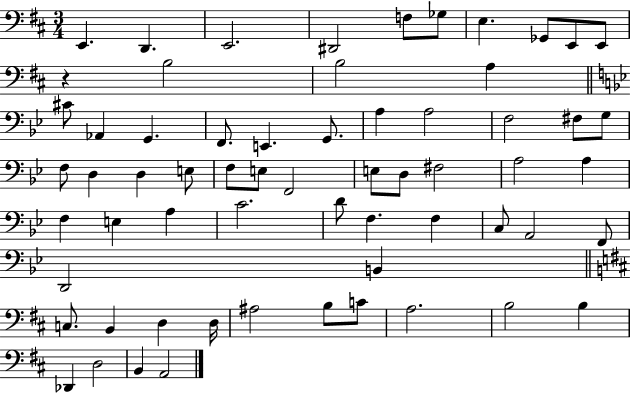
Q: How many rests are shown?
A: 1